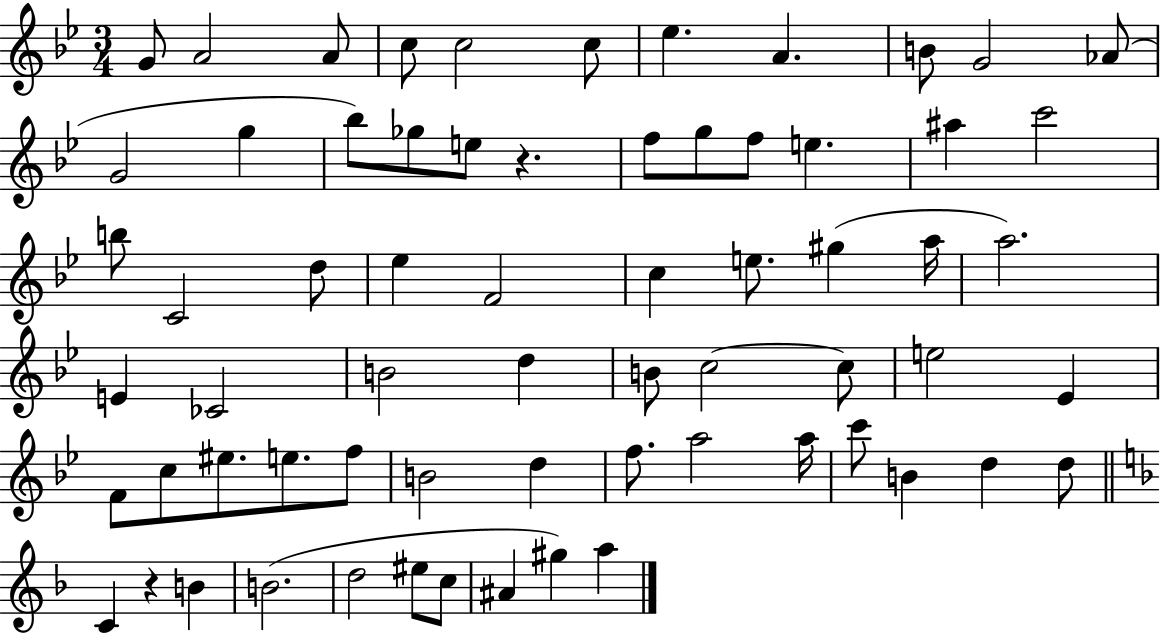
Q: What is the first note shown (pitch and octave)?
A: G4